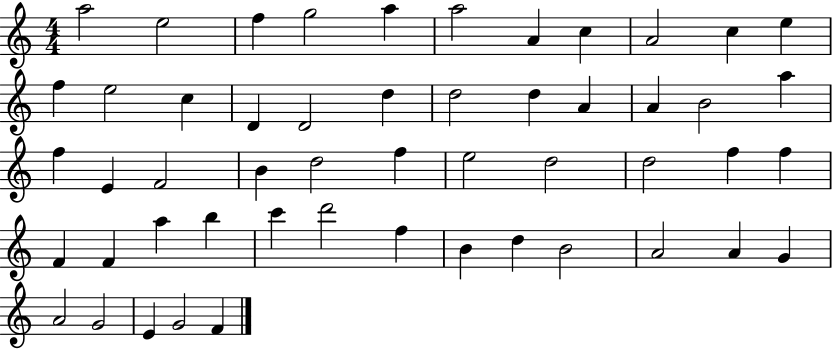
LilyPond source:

{
  \clef treble
  \numericTimeSignature
  \time 4/4
  \key c \major
  a''2 e''2 | f''4 g''2 a''4 | a''2 a'4 c''4 | a'2 c''4 e''4 | \break f''4 e''2 c''4 | d'4 d'2 d''4 | d''2 d''4 a'4 | a'4 b'2 a''4 | \break f''4 e'4 f'2 | b'4 d''2 f''4 | e''2 d''2 | d''2 f''4 f''4 | \break f'4 f'4 a''4 b''4 | c'''4 d'''2 f''4 | b'4 d''4 b'2 | a'2 a'4 g'4 | \break a'2 g'2 | e'4 g'2 f'4 | \bar "|."
}